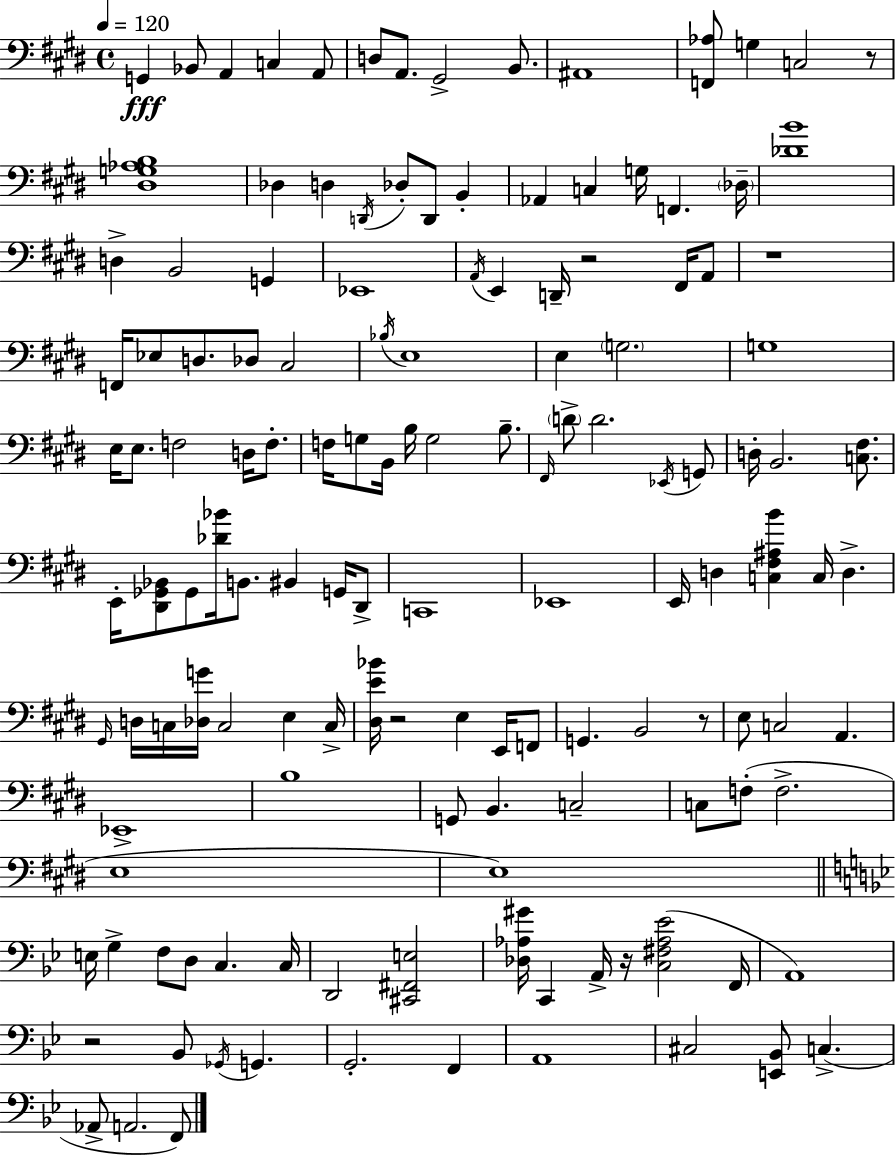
{
  \clef bass
  \time 4/4
  \defaultTimeSignature
  \key e \major
  \tempo 4 = 120
  g,4\fff bes,8 a,4 c4 a,8 | d8 a,8. gis,2-> b,8. | ais,1 | <f, aes>8 g4 c2 r8 | \break <dis g aes b>1 | des4 d4 \acciaccatura { d,16 } des8-. d,8 b,4-. | aes,4 c4 g16 f,4. \parenthesize des16-- | <des' b'>1 | \break d4-> b,2 g,4 | ees,1 | \acciaccatura { a,16 } e,4 d,16-- r2 fis,16 a,8 | r1 | \break f,16 ees8 d8. des8 cis2 | \acciaccatura { bes16 } e1 | e4 \parenthesize g2. | g1 | \break e16 e8. f2 d16 f8.-. | f16 g8 b,16 b16 g2 b8.-- | \grace { fis,16 } \parenthesize d'8-> d'2. \acciaccatura { ees,16 } g,8 | d16-. b,2. <c fis>8. | \break e,16-. <dis, ges, bes,>8 ges,8 <des' bes'>16 b,8. bis,4 g,16 dis,8-> | c,1 | ees,1 | e,16 d4 <c fis ais b'>4 c16 d4.-> | \break \grace { gis,16 } d16 c16 <des g'>16 c2 e4 c16-> | <dis e' bes'>16 r2 e4 e,16 f,8 | g,4. b,2 r8 | e8 c2 a,4. | \break ees,1-> | b1 | g,8 b,4. c2-- | c8 f8-.( f2.-> | \break e1 | e1) | \bar "||" \break \key g \minor e16 g4-> f8 d8 c4. c16 | d,2 <cis, fis, e>2 | <des aes gis'>16 c,4 a,16-> r16 <c fis aes ees'>2( f,16 | a,1) | \break r2 bes,8 \acciaccatura { ges,16 } g,4. | g,2.-. f,4 | a,1 | cis2 <e, bes,>8 c4.->( | \break aes,8-> a,2. f,8) | \bar "|."
}